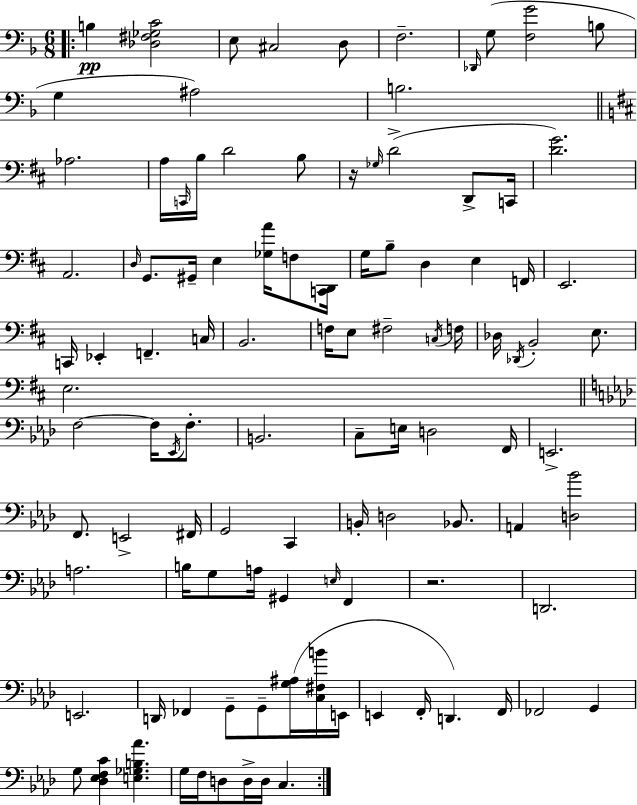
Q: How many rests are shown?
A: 2